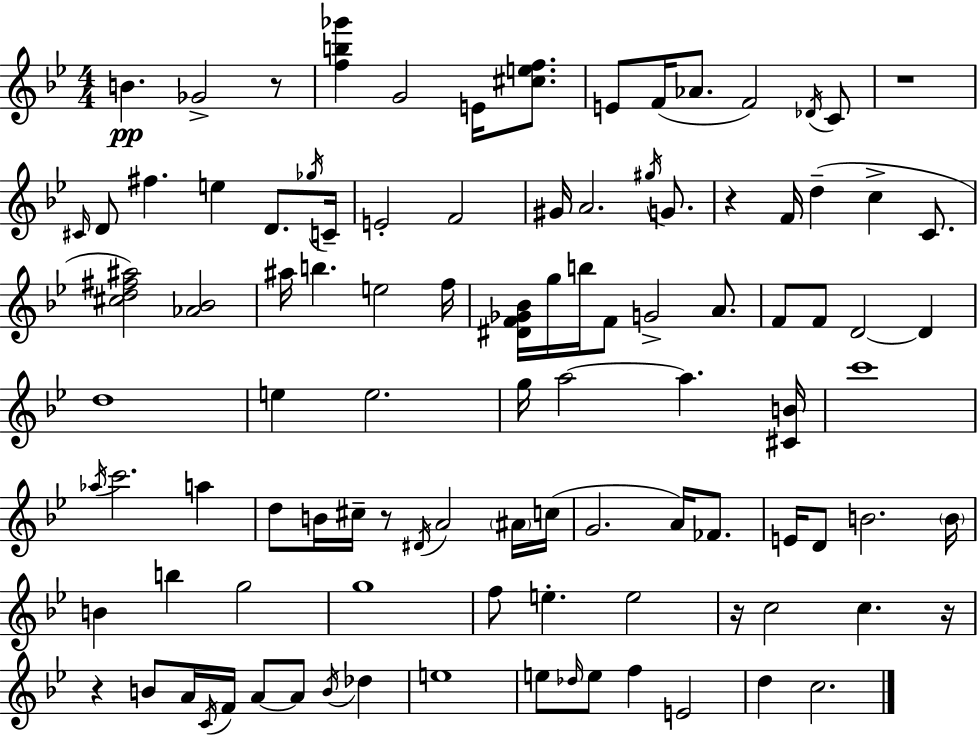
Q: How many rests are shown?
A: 7